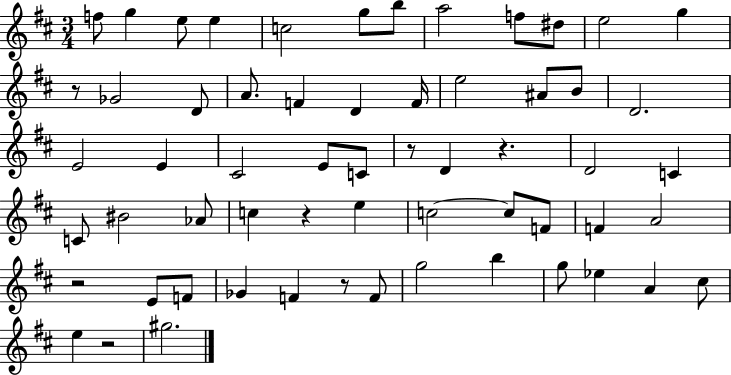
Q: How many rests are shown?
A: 7